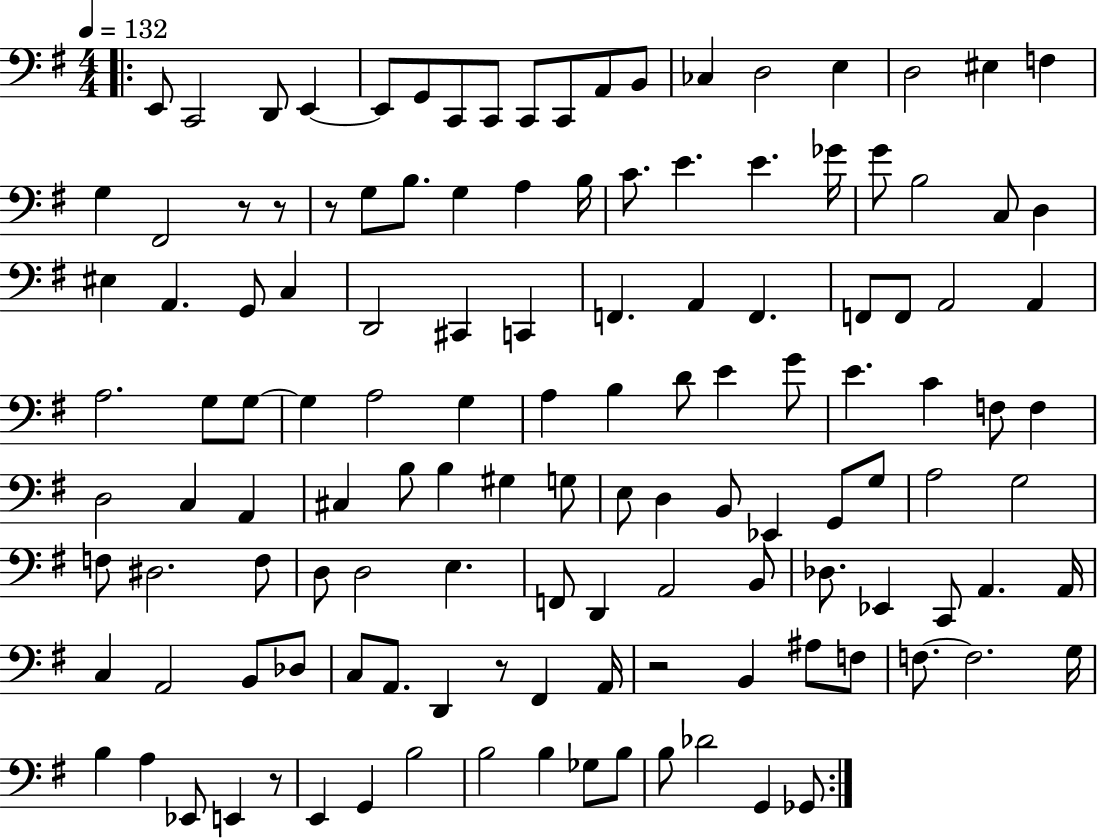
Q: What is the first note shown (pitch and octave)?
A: E2